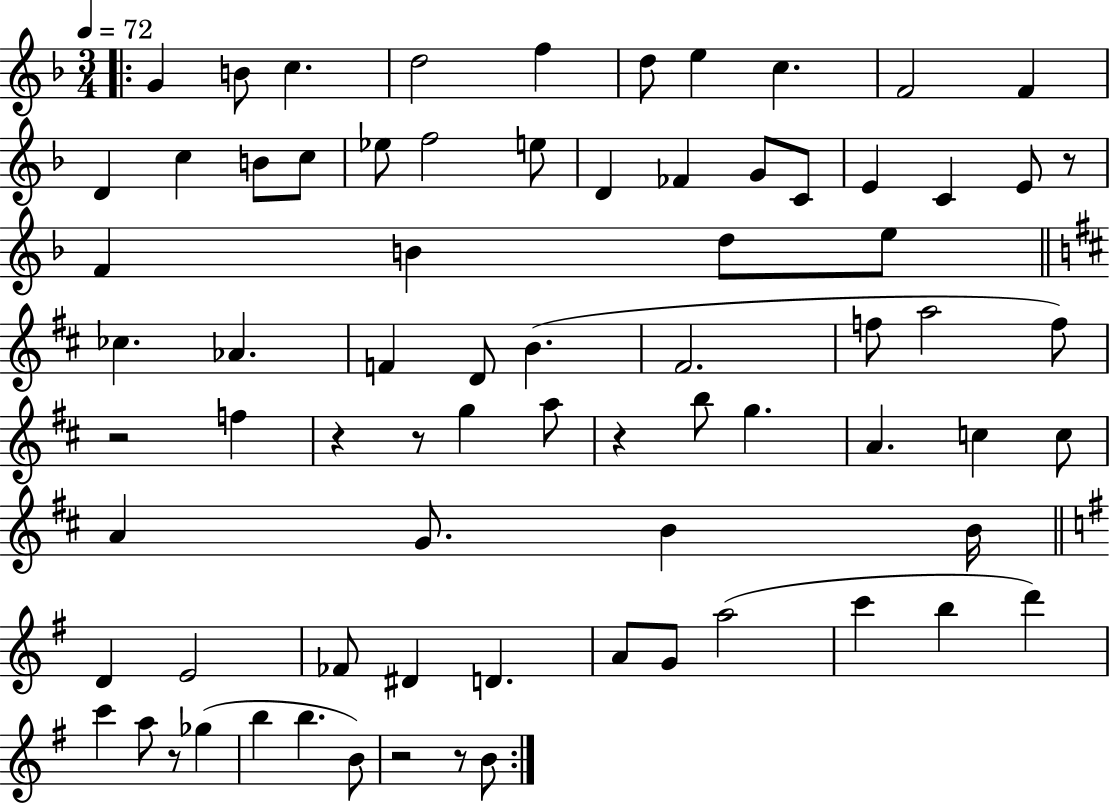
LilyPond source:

{
  \clef treble
  \numericTimeSignature
  \time 3/4
  \key f \major
  \tempo 4 = 72
  \repeat volta 2 { \bar ".|:" g'4 b'8 c''4. | d''2 f''4 | d''8 e''4 c''4. | f'2 f'4 | \break d'4 c''4 b'8 c''8 | ees''8 f''2 e''8 | d'4 fes'4 g'8 c'8 | e'4 c'4 e'8 r8 | \break f'4 b'4 d''8 e''8 | \bar "||" \break \key b \minor ces''4. aes'4. | f'4 d'8 b'4.( | fis'2. | f''8 a''2 f''8) | \break r2 f''4 | r4 r8 g''4 a''8 | r4 b''8 g''4. | a'4. c''4 c''8 | \break a'4 g'8. b'4 b'16 | \bar "||" \break \key e \minor d'4 e'2 | fes'8 dis'4 d'4. | a'8 g'8 a''2( | c'''4 b''4 d'''4) | \break c'''4 a''8 r8 ges''4( | b''4 b''4. b'8) | r2 r8 b'8 | }
}